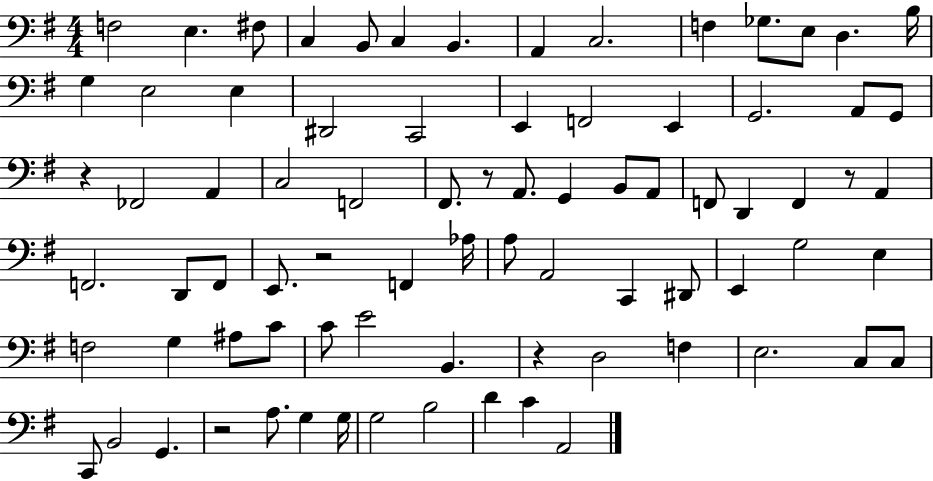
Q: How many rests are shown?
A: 6